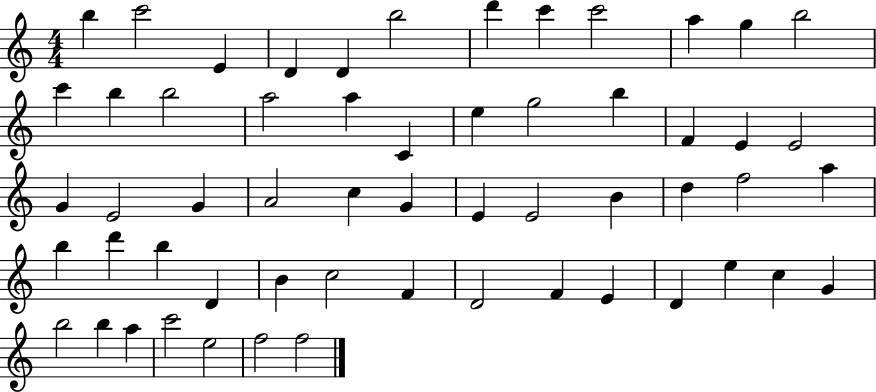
X:1
T:
M:4/4
L:1/8
K:C
b2 c'4 E2 | D2 D2 b4 | d'2 c'2 c'4 | a2 g2 b4 |
c'2 b2 b4 | a4 a2 C2 | e2 g4 b2 | F2 E2 E4 |
G2 E4 G2 | A4 c2 G2 | E2 E4 B2 | d2 f4 a2 |
b2 d'2 b2 D2 | B2 c4 F2 | D4 F2 E2 | D2 e2 c2 G2 |
b4 b2 a2 | c'4 e4 | f4 f4 |]